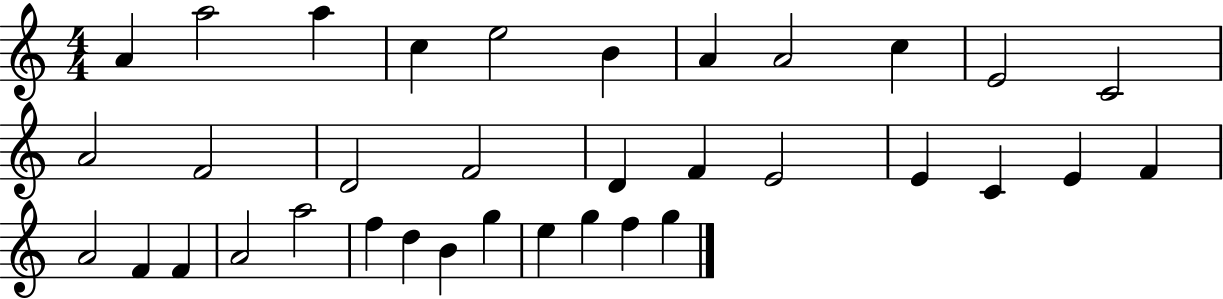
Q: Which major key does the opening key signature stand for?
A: C major